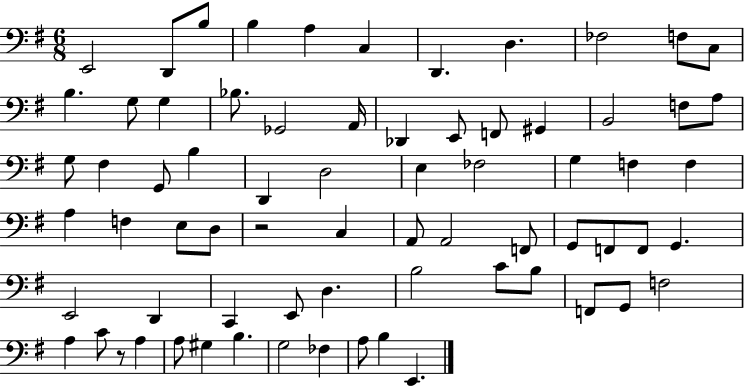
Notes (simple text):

E2/h D2/e B3/e B3/q A3/q C3/q D2/q. D3/q. Fb3/h F3/e C3/e B3/q. G3/e G3/q Bb3/e. Gb2/h A2/s Db2/q E2/e F2/e G#2/q B2/h F3/e A3/e G3/e F#3/q G2/e B3/q D2/q D3/h E3/q Fb3/h G3/q F3/q F3/q A3/q F3/q E3/e D3/e R/h C3/q A2/e A2/h F2/e G2/e F2/e F2/e G2/q. E2/h D2/q C2/q E2/e D3/q. B3/h C4/e B3/e F2/e G2/e F3/h A3/q C4/e R/e A3/q A3/e G#3/q B3/q. G3/h Fb3/q A3/e B3/q E2/q.